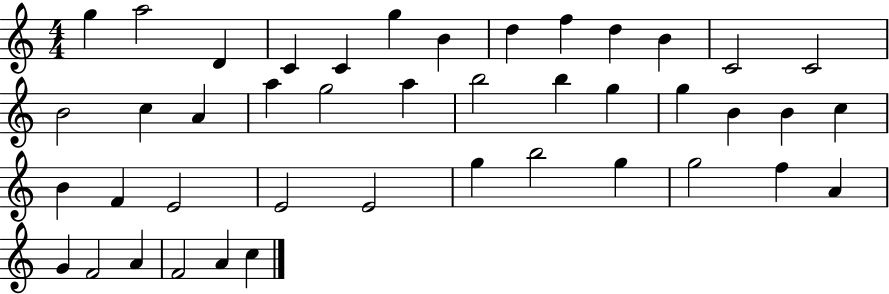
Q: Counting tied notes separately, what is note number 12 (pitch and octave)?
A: C4